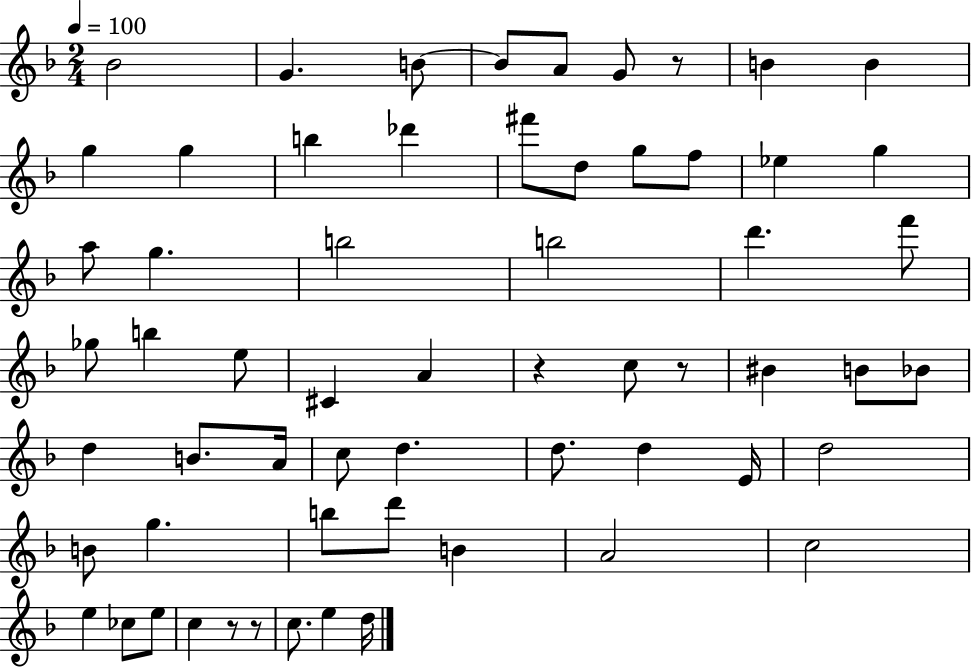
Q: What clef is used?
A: treble